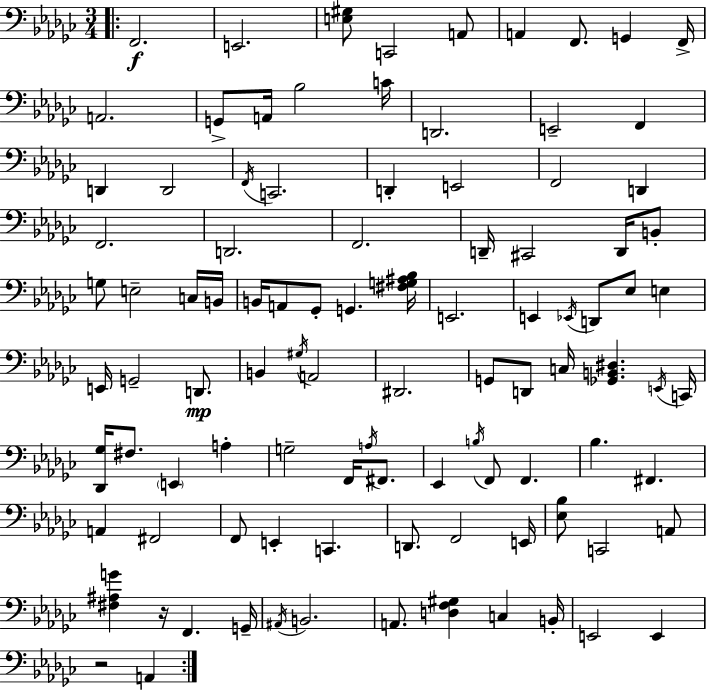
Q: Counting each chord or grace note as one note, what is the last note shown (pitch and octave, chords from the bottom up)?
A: A2